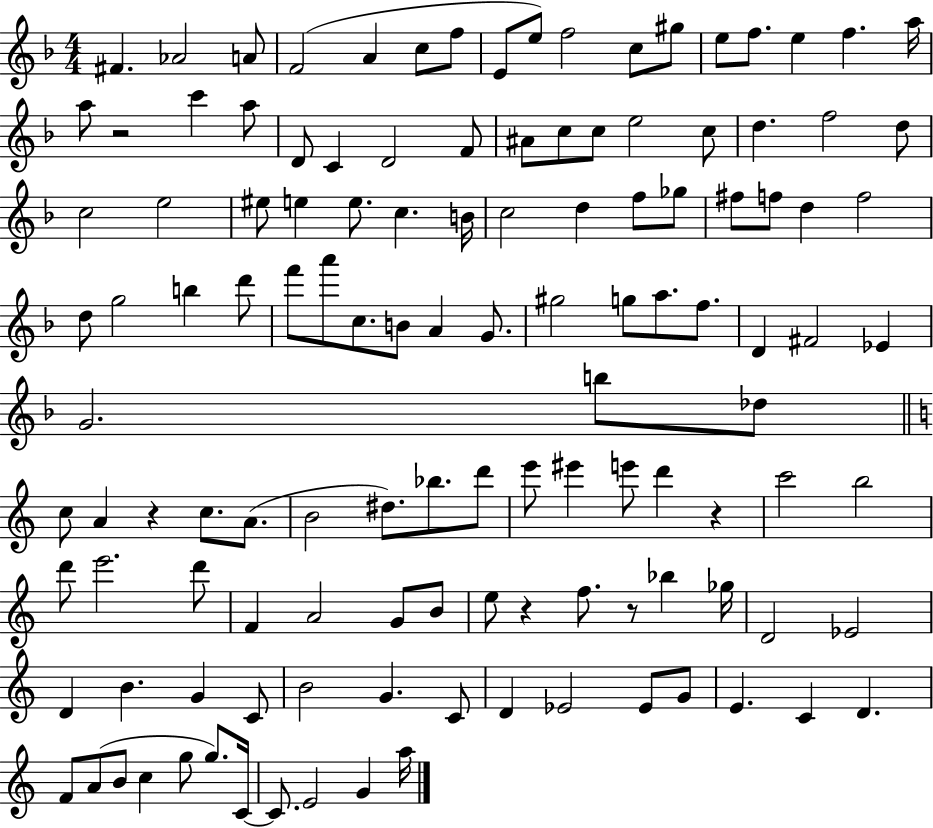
F#4/q. Ab4/h A4/e F4/h A4/q C5/e F5/e E4/e E5/e F5/h C5/e G#5/e E5/e F5/e. E5/q F5/q. A5/s A5/e R/h C6/q A5/e D4/e C4/q D4/h F4/e A#4/e C5/e C5/e E5/h C5/e D5/q. F5/h D5/e C5/h E5/h E#5/e E5/q E5/e. C5/q. B4/s C5/h D5/q F5/e Gb5/e F#5/e F5/e D5/q F5/h D5/e G5/h B5/q D6/e F6/e A6/e C5/e. B4/e A4/q G4/e. G#5/h G5/e A5/e. F5/e. D4/q F#4/h Eb4/q G4/h. B5/e Db5/e C5/e A4/q R/q C5/e. A4/e. B4/h D#5/e. Bb5/e. D6/e E6/e E#6/q E6/e D6/q R/q C6/h B5/h D6/e E6/h. D6/e F4/q A4/h G4/e B4/e E5/e R/q F5/e. R/e Bb5/q Gb5/s D4/h Eb4/h D4/q B4/q. G4/q C4/e B4/h G4/q. C4/e D4/q Eb4/h Eb4/e G4/e E4/q. C4/q D4/q. F4/e A4/e B4/e C5/q G5/e G5/e. C4/s C4/e. E4/h G4/q A5/s